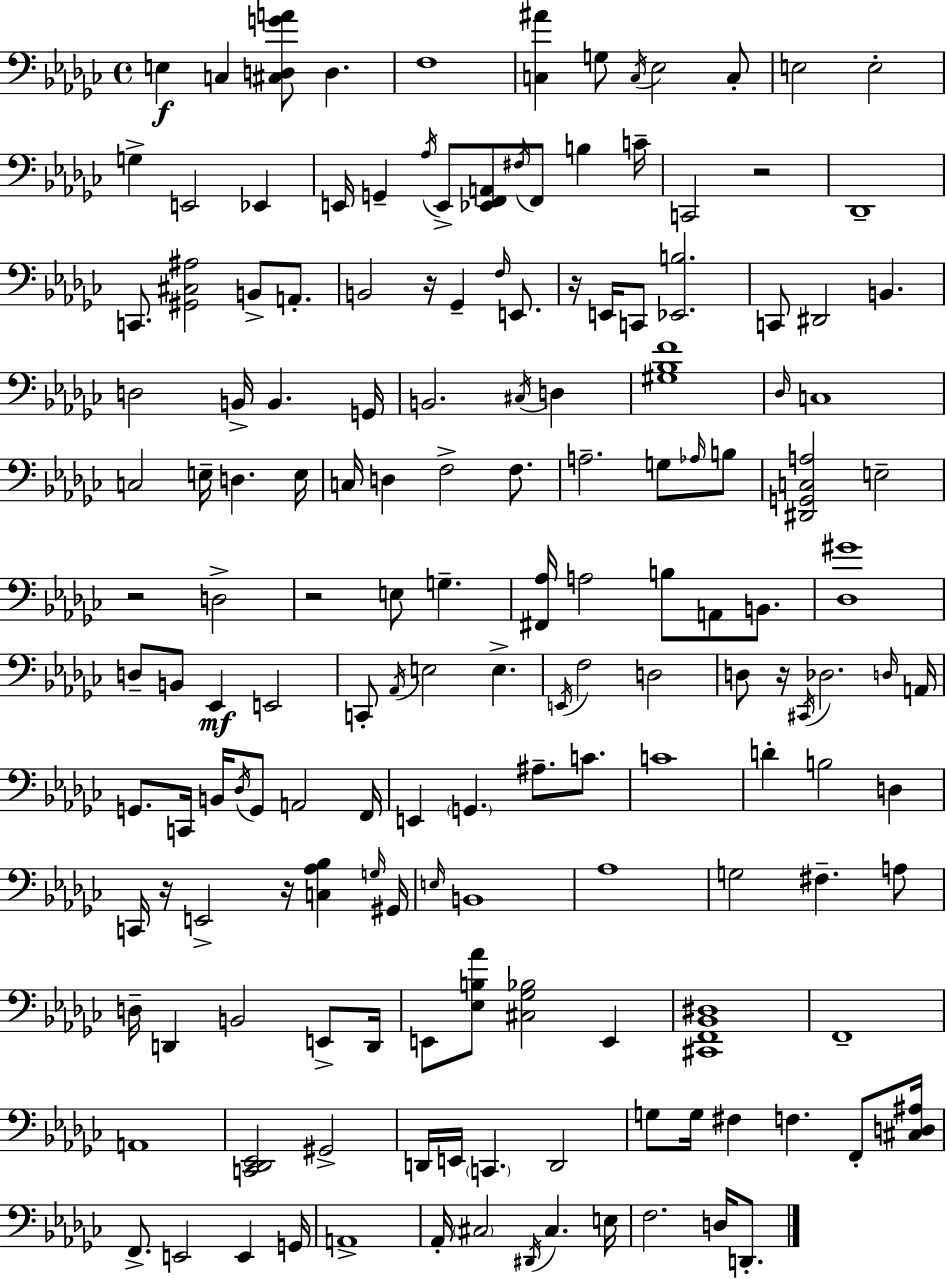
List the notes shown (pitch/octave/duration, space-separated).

E3/q C3/q [C#3,D3,G4,A4]/e D3/q. F3/w [C3,A#4]/q G3/e {C3/s} Eb3/h C3/e E3/h E3/h G3/q E2/h Eb2/q E2/s G2/q {Ab3/s} E2/e [Eb2,F2,A2]/e {F#3/s} F2/e B3/q C4/s C2/h R/h Db2/w C2/e. [G#2,C#3,A#3]/h B2/e A2/e. B2/h R/s Gb2/q {F3/s} E2/e. R/s E2/s C2/e [Eb2,B3]/h. C2/e D#2/h B2/q. D3/h B2/s B2/q. G2/s B2/h. {C#3/s} D3/q [G#3,Bb3,F4]/w {Db3/s} C3/w C3/h E3/s D3/q. E3/s C3/s D3/q F3/h F3/e. A3/h. G3/e {Ab3/s} B3/e [D#2,G2,C3,A3]/h E3/h R/h D3/h R/h E3/e G3/q. [F#2,Ab3]/s A3/h B3/e A2/e B2/e. [Db3,G#4]/w D3/e B2/e Eb2/q E2/h C2/e {Ab2/s} E3/h E3/q. {E2/s} F3/h D3/h D3/e R/s {C#2/s} Db3/h. {D3/s} A2/s G2/e. C2/s B2/s {Db3/s} G2/e A2/h F2/s E2/q G2/q. A#3/e. C4/e. C4/w D4/q B3/h D3/q C2/s R/s E2/h R/s [C3,Ab3,Bb3]/q {G3/s} G#2/s {E3/s} B2/w Ab3/w G3/h F#3/q. A3/e D3/s D2/q B2/h E2/e D2/s E2/e [Eb3,B3,Ab4]/e [C#3,Gb3,Bb3]/h E2/q [C#2,F2,Bb2,D#3]/w F2/w A2/w [C2,Db2,Eb2]/h G#2/h D2/s E2/s C2/q. D2/h G3/e G3/s F#3/q F3/q. F2/e [C#3,D3,A#3]/s F2/e. E2/h E2/q G2/s A2/w Ab2/s C#3/h {D#2/s} C#3/q. E3/s F3/h. D3/s D2/e.